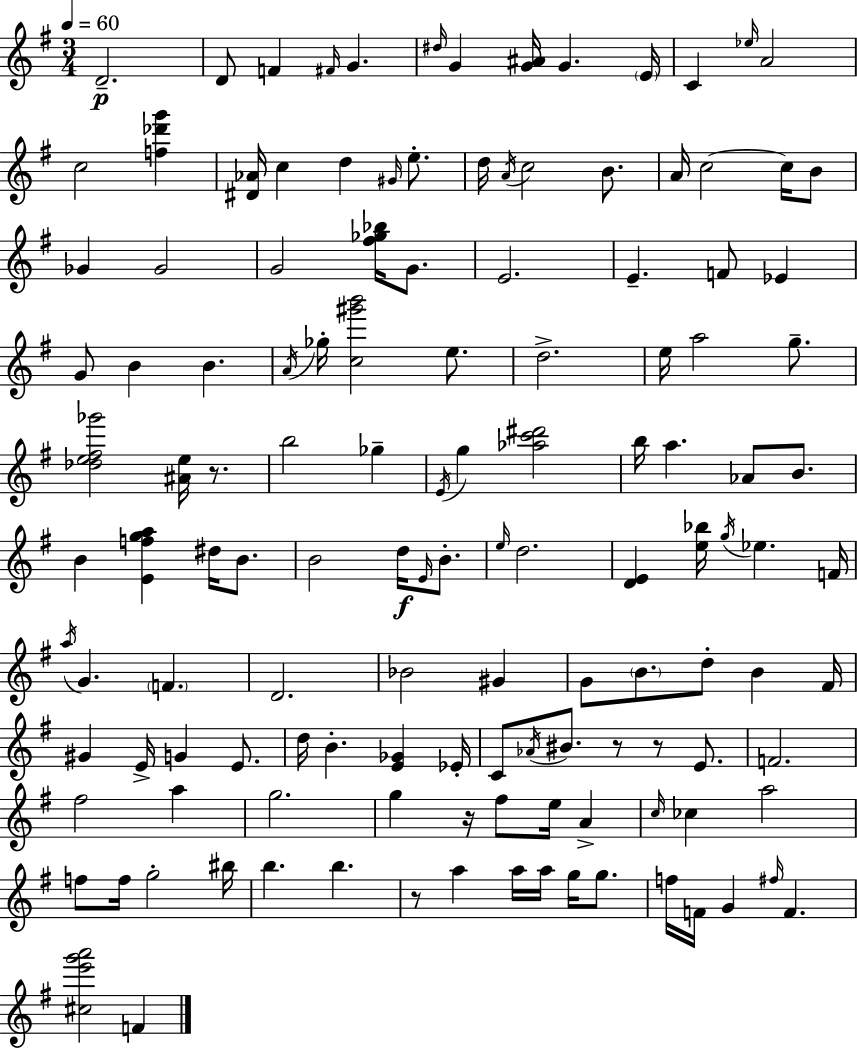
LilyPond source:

{
  \clef treble
  \numericTimeSignature
  \time 3/4
  \key e \minor
  \tempo 4 = 60
  d'2.--\p | d'8 f'4 \grace { fis'16 } g'4. | \grace { dis''16 } g'4 <g' ais'>16 g'4. \parenthesize e'16 | c'4 \grace { ees''16 } a'2 | \break c''2 <f'' des''' g'''>4 | <dis' aes'>16 c''4 d''4 \grace { gis'16 } e''8.-. | d''16 \acciaccatura { a'16 } c''2 b'8. | a'16 c''2~ c''16 b'8 | \break ges'4 ges'2 | g'2 <fis'' ges'' bes''>16 g'8. | e'2. | e'4.-- f'8 ees'4 | \break g'8 b'4 b'4. | \acciaccatura { a'16 } ges''16-. <c'' gis''' b'''>2 e''8. | d''2.-> | e''16 a''2 g''8.-- | \break <des'' e'' fis'' ges'''>2 <ais' e''>16 r8. | b''2 ges''4-- | \acciaccatura { e'16 } g''4 <aes'' c''' dis'''>2 | b''16 a''4. aes'8 b'8. | \break b'4 <e' f'' g'' a''>4 dis''16 b'8. | b'2 d''16\f \grace { e'16 } b'8.-. | \grace { e''16 } d''2. | <d' e'>4 <e'' bes''>16 \acciaccatura { g''16 } ees''4. f'16 | \break \acciaccatura { a''16 } g'4. \parenthesize f'4. | d'2. | bes'2 gis'4 | g'8 \parenthesize b'8. d''8-. b'4 fis'16 | \break gis'4 e'16-> g'4 e'8. | d''16 b'4.-. <e' ges'>4 ees'16-. | c'8 \acciaccatura { aes'16 } bis'8. r8 r8 e'8. | f'2. | \break fis''2 a''4 | g''2. | g''4 r16 fis''8 e''16 a'4-> | \grace { c''16 } ces''4 a''2 | \break f''8 f''16 g''2-. bis''16 | b''4. b''4. | r8 a''4 a''16 a''16 g''16 g''8. | f''16 f'16 g'4 \grace { fis''16 } f'4. | \break <cis'' e''' g''' a'''>2 f'4 | \bar "|."
}